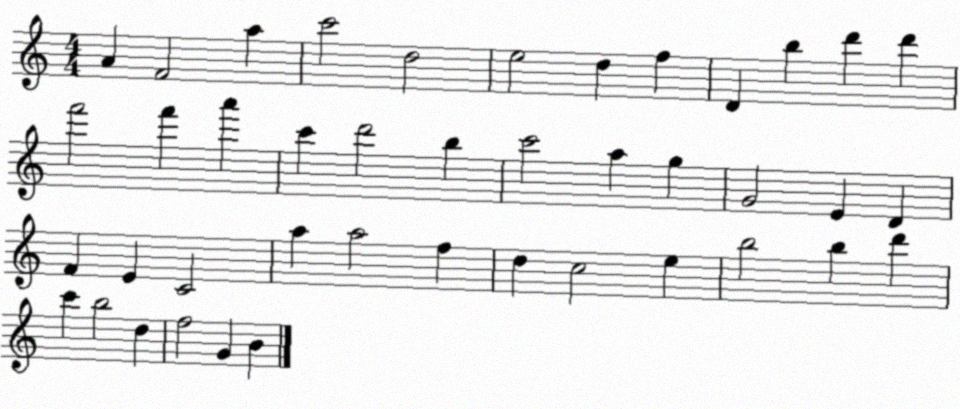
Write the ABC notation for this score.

X:1
T:
M:4/4
L:1/8
K:C
A2 F4 a2 | c'4 d4 | e4 d2 f2 | D2 b2 d'2 d'2 |
f'4 f'2 a'2 | c'2 d'4 b2 | c'4 a2 g2 | G4 E2 D2 |
F2 E2 C4 | a2 a4 f2 | d2 c4 e2 | b4 b2 d'2 |
c'2 b4 d2 | f4 G2 B2 |]